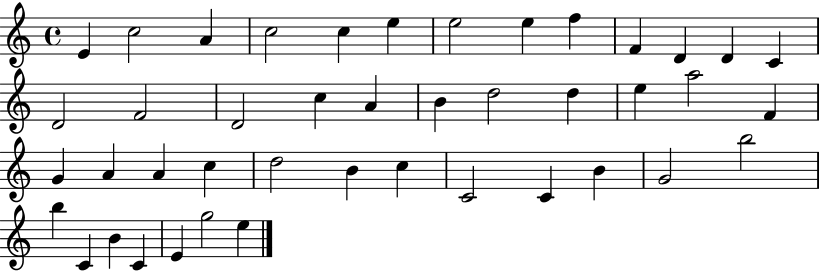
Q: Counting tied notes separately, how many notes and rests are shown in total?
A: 43